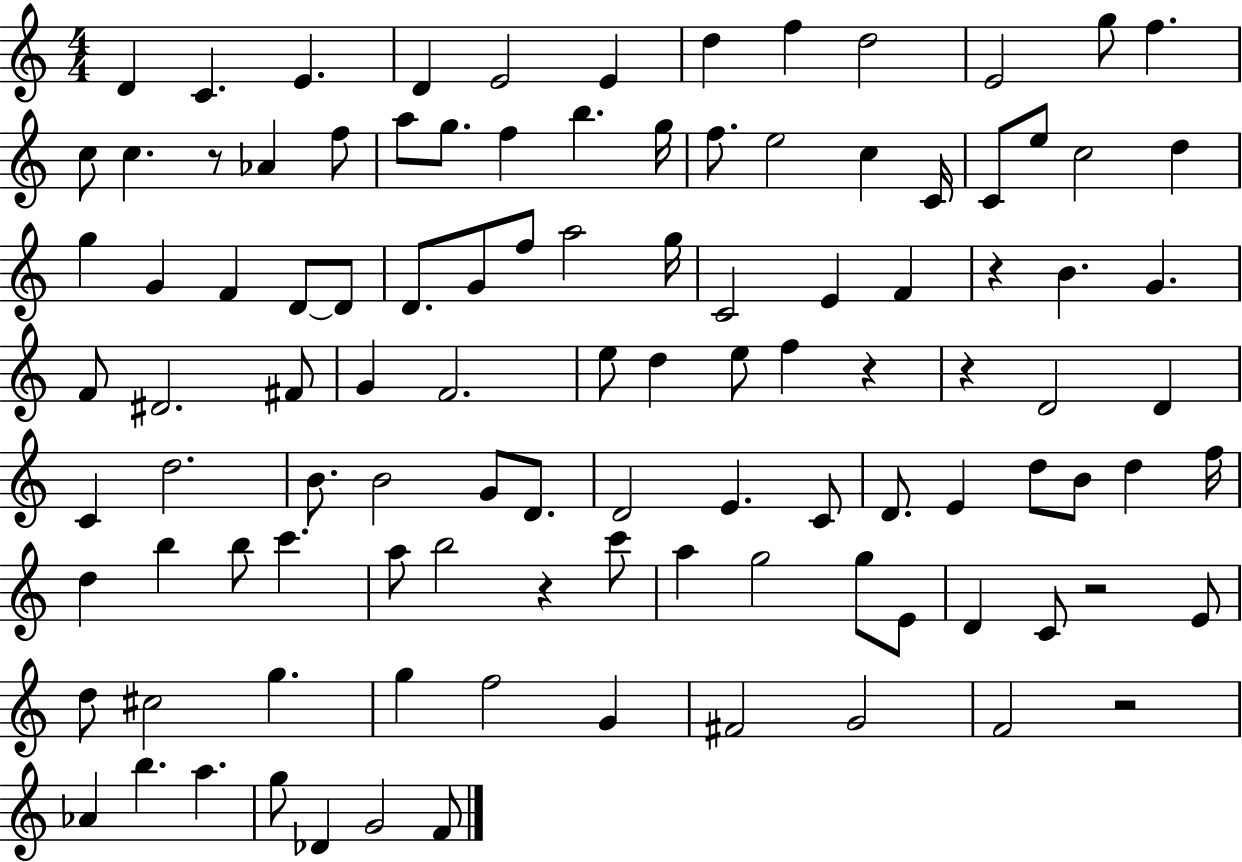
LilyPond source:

{
  \clef treble
  \numericTimeSignature
  \time 4/4
  \key c \major
  d'4 c'4. e'4. | d'4 e'2 e'4 | d''4 f''4 d''2 | e'2 g''8 f''4. | \break c''8 c''4. r8 aes'4 f''8 | a''8 g''8. f''4 b''4. g''16 | f''8. e''2 c''4 c'16 | c'8 e''8 c''2 d''4 | \break g''4 g'4 f'4 d'8~ d'8 | d'8. g'8 f''8 a''2 g''16 | c'2 e'4 f'4 | r4 b'4. g'4. | \break f'8 dis'2. fis'8 | g'4 f'2. | e''8 d''4 e''8 f''4 r4 | r4 d'2 d'4 | \break c'4 d''2. | b'8. b'2 g'8 d'8. | d'2 e'4. c'8 | d'8. e'4 d''8 b'8 d''4 f''16 | \break d''4 b''4 b''8 c'''4. | a''8 b''2 r4 c'''8 | a''4 g''2 g''8 e'8 | d'4 c'8 r2 e'8 | \break d''8 cis''2 g''4. | g''4 f''2 g'4 | fis'2 g'2 | f'2 r2 | \break aes'4 b''4. a''4. | g''8 des'4 g'2 f'8 | \bar "|."
}